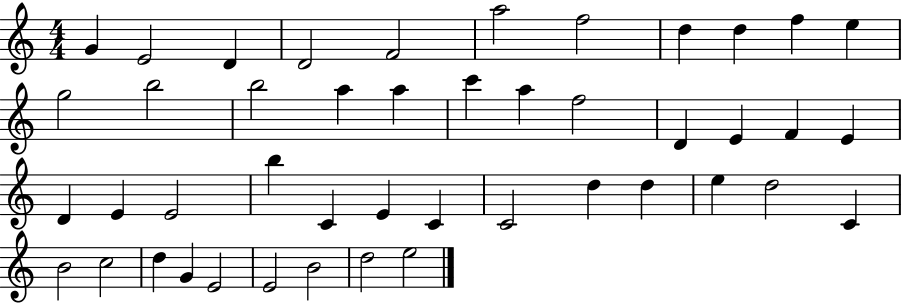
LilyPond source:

{
  \clef treble
  \numericTimeSignature
  \time 4/4
  \key c \major
  g'4 e'2 d'4 | d'2 f'2 | a''2 f''2 | d''4 d''4 f''4 e''4 | \break g''2 b''2 | b''2 a''4 a''4 | c'''4 a''4 f''2 | d'4 e'4 f'4 e'4 | \break d'4 e'4 e'2 | b''4 c'4 e'4 c'4 | c'2 d''4 d''4 | e''4 d''2 c'4 | \break b'2 c''2 | d''4 g'4 e'2 | e'2 b'2 | d''2 e''2 | \break \bar "|."
}